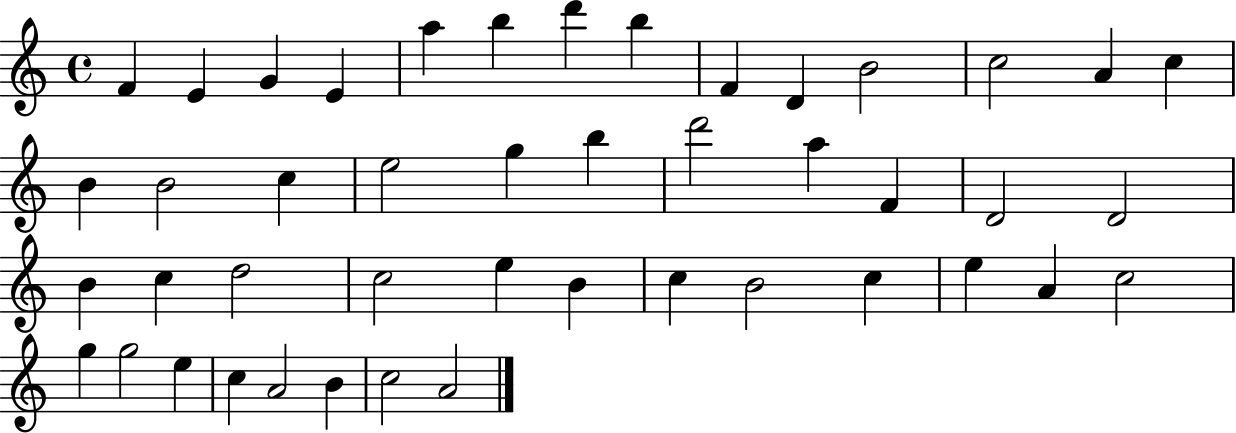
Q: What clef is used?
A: treble